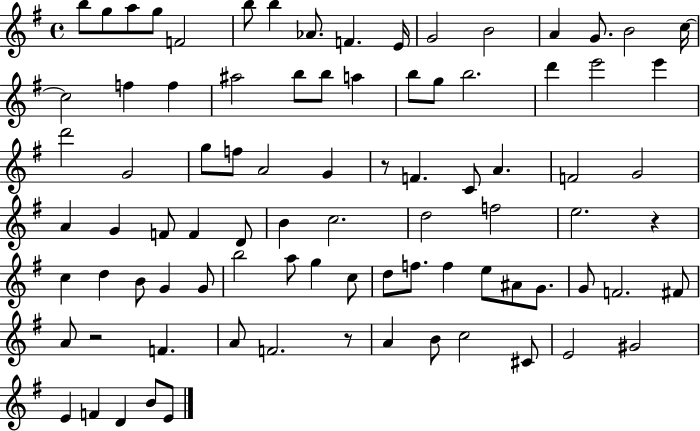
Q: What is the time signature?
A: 4/4